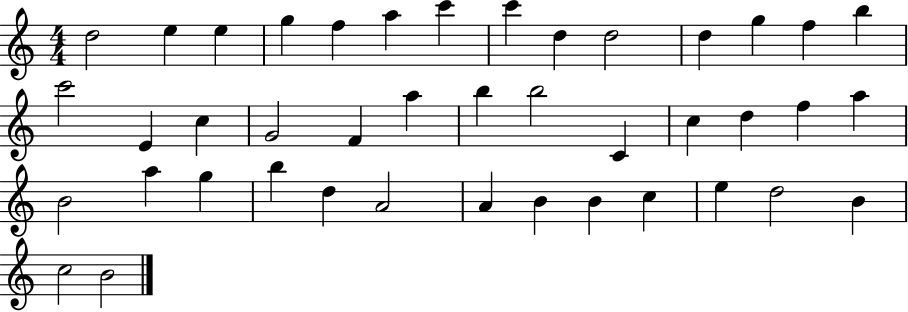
D5/h E5/q E5/q G5/q F5/q A5/q C6/q C6/q D5/q D5/h D5/q G5/q F5/q B5/q C6/h E4/q C5/q G4/h F4/q A5/q B5/q B5/h C4/q C5/q D5/q F5/q A5/q B4/h A5/q G5/q B5/q D5/q A4/h A4/q B4/q B4/q C5/q E5/q D5/h B4/q C5/h B4/h